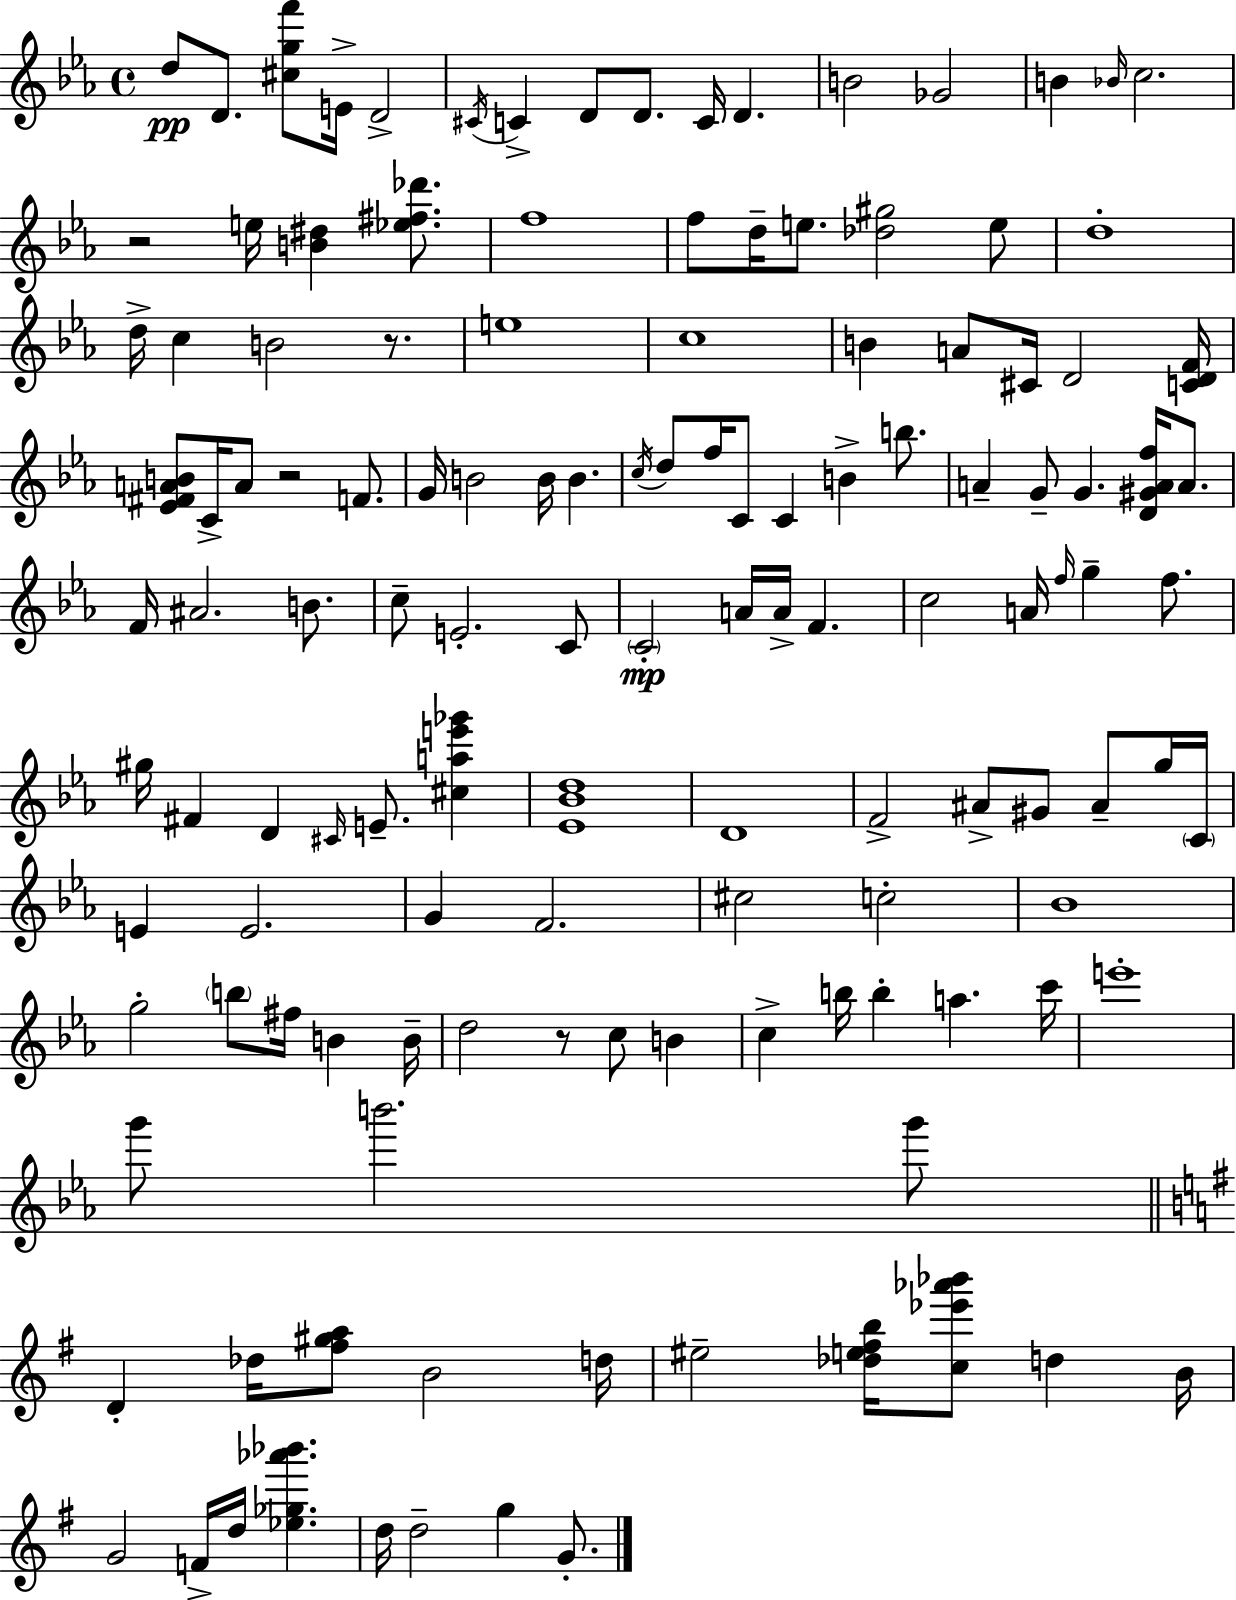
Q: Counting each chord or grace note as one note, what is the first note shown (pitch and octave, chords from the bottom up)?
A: D5